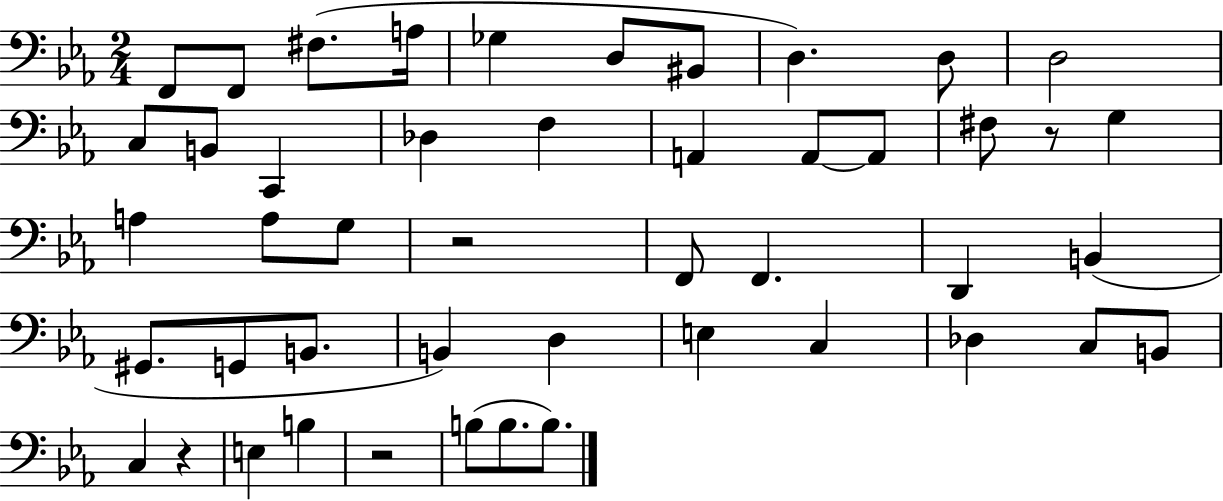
{
  \clef bass
  \numericTimeSignature
  \time 2/4
  \key ees \major
  f,8 f,8 fis8.( a16 | ges4 d8 bis,8 | d4.) d8 | d2 | \break c8 b,8 c,4 | des4 f4 | a,4 a,8~ a,8 | fis8 r8 g4 | \break a4 a8 g8 | r2 | f,8 f,4. | d,4 b,4( | \break gis,8. g,8 b,8. | b,4) d4 | e4 c4 | des4 c8 b,8 | \break c4 r4 | e4 b4 | r2 | b8( b8. b8.) | \break \bar "|."
}